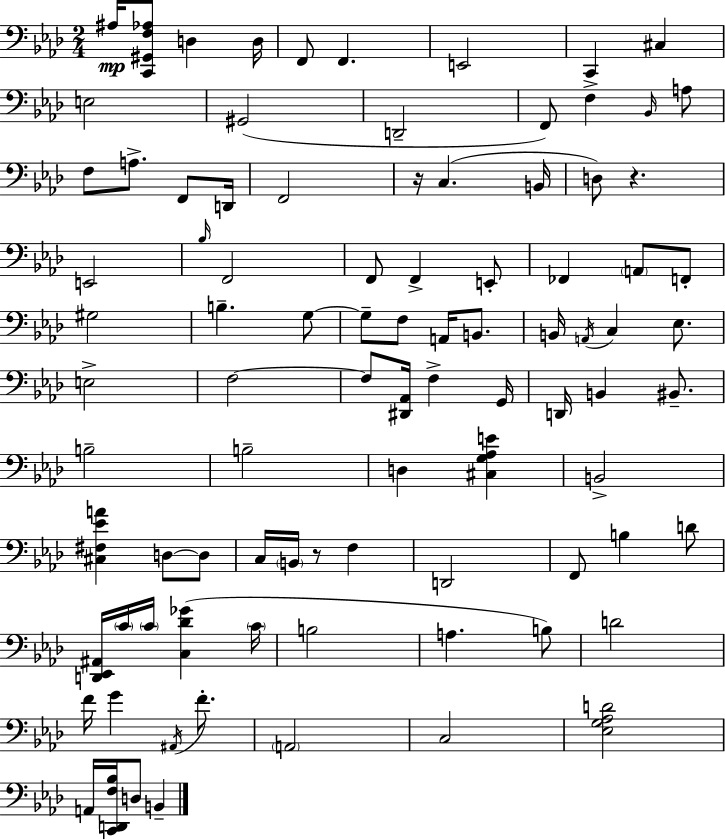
{
  \clef bass
  \numericTimeSignature
  \time 2/4
  \key aes \major
  ais16\mp <c, gis, f aes>8 d4 d16 | f,8 f,4. | e,2 | c,4 cis4 | \break e2 | gis,2( | d,2-- | f,8) f4-> \grace { bes,16 } a8 | \break f8 a8.-> f,8 d,16 | f,2 | r16 c4.( b,16 | d8) r4. | \break e,2 | \grace { bes16 } f,2 | f,8 f,4-> e,8-. | fes,4 \parenthesize a,8 f,8-. | \break gis2 | b4.-- g8~ | g8-- f8 a,16 b,8. | b,16 \acciaccatura { a,16 } c4 ees8. | \break e2-> | f2~ | f8 <dis, aes,>16 f4-> g,16 | d,16 b,4 bis,8.-- | \break b2-- | b2-- | d4 <cis g aes e'>4 | b,2-> | \break <cis fis ees' a'>4 d8~ d8 | c16 \parenthesize b,16 r8 f4 | d,2 | f,8 b4 d'8 | \break <d, ees, ais,>16 \parenthesize c'16 \parenthesize c'16 <c des' ges'>4( \parenthesize c'16 | b2 | a4. b8) | d'2 | \break f'16 g'4 \acciaccatura { ais,16 } f'8.-. | \parenthesize a,2 | c2 | <ees g aes d'>2 | \break a,16 <c, d, f bes>16 d8 b,4-- | \bar "|."
}